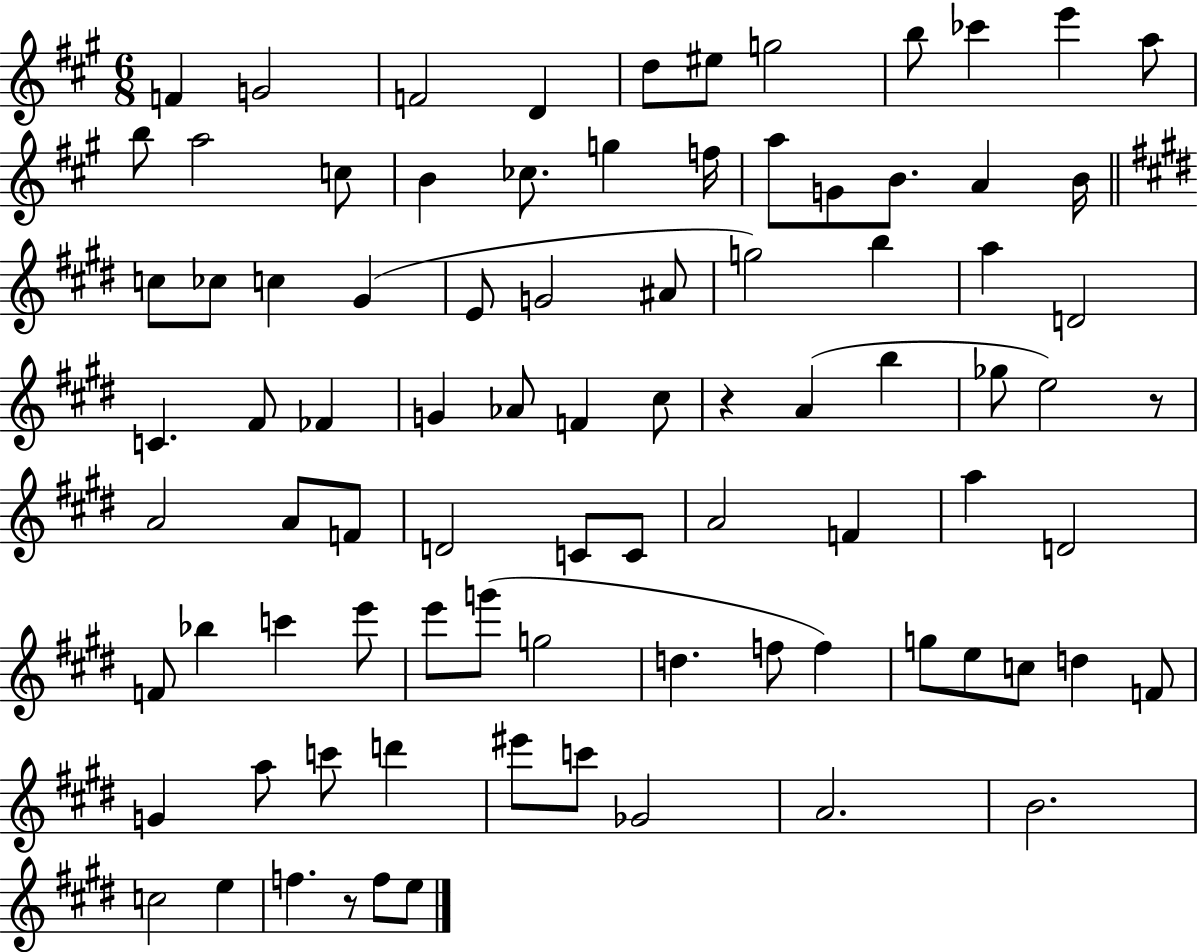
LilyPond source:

{
  \clef treble
  \numericTimeSignature
  \time 6/8
  \key a \major
  f'4 g'2 | f'2 d'4 | d''8 eis''8 g''2 | b''8 ces'''4 e'''4 a''8 | \break b''8 a''2 c''8 | b'4 ces''8. g''4 f''16 | a''8 g'8 b'8. a'4 b'16 | \bar "||" \break \key e \major c''8 ces''8 c''4 gis'4( | e'8 g'2 ais'8 | g''2) b''4 | a''4 d'2 | \break c'4. fis'8 fes'4 | g'4 aes'8 f'4 cis''8 | r4 a'4( b''4 | ges''8 e''2) r8 | \break a'2 a'8 f'8 | d'2 c'8 c'8 | a'2 f'4 | a''4 d'2 | \break f'8 bes''4 c'''4 e'''8 | e'''8 g'''8( g''2 | d''4. f''8 f''4) | g''8 e''8 c''8 d''4 f'8 | \break g'4 a''8 c'''8 d'''4 | eis'''8 c'''8 ges'2 | a'2. | b'2. | \break c''2 e''4 | f''4. r8 f''8 e''8 | \bar "|."
}